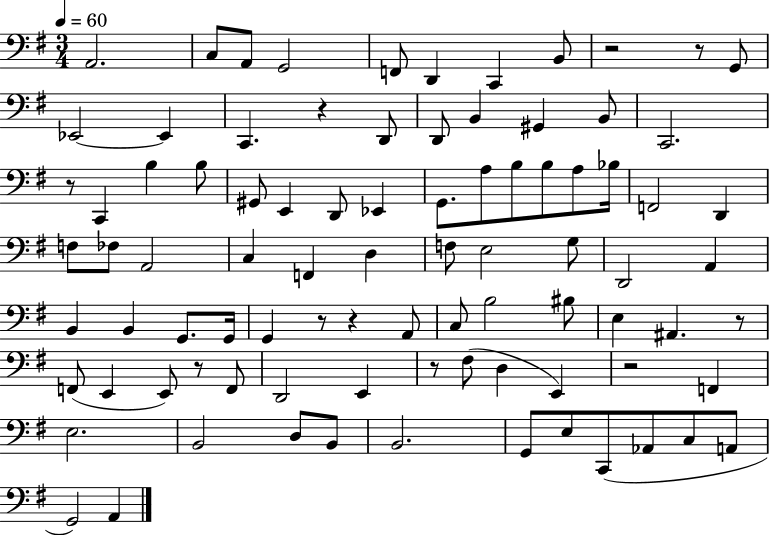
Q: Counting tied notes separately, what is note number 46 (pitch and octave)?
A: B2